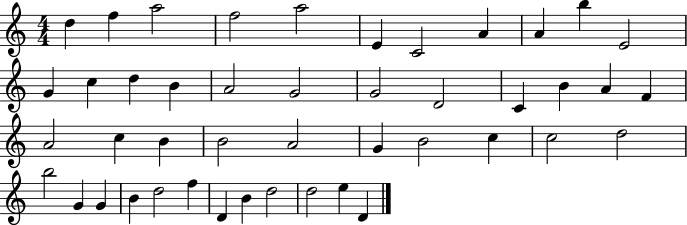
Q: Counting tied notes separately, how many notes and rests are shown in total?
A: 45